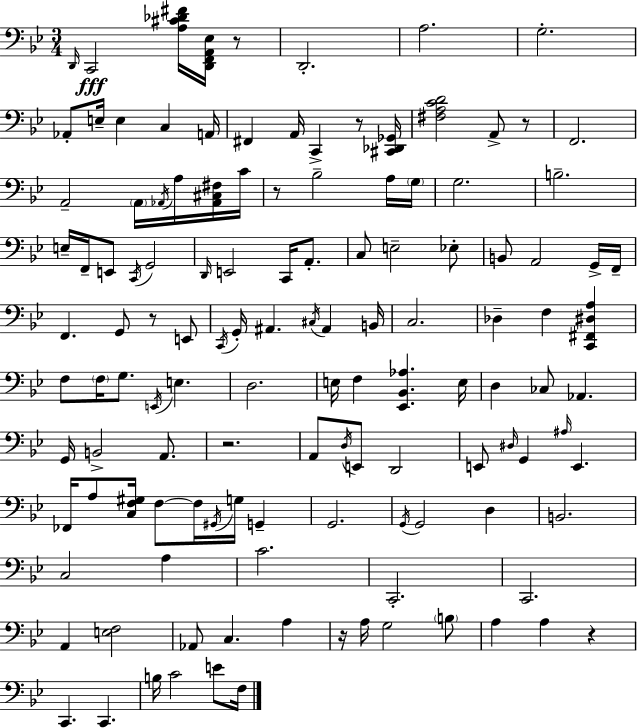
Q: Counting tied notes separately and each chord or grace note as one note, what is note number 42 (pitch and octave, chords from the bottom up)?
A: Eb3